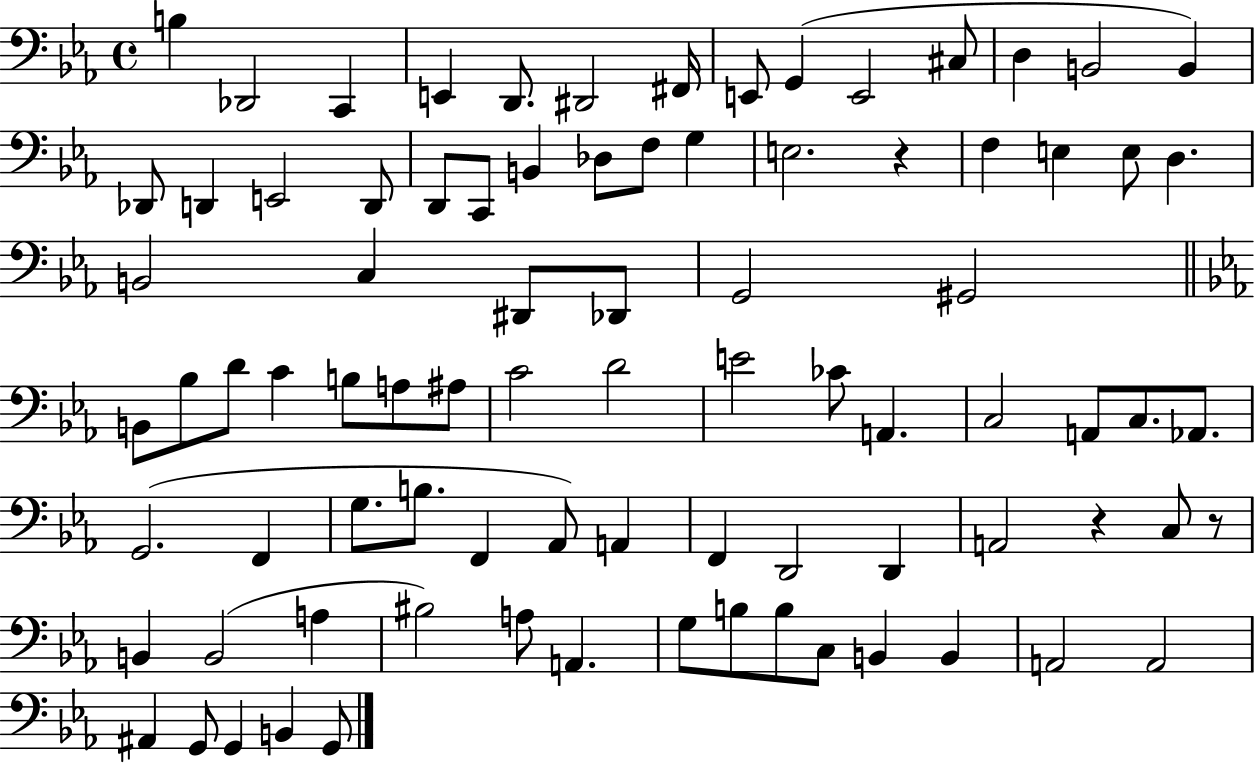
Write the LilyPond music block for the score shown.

{
  \clef bass
  \time 4/4
  \defaultTimeSignature
  \key ees \major
  b4 des,2 c,4 | e,4 d,8. dis,2 fis,16 | e,8 g,4( e,2 cis8 | d4 b,2 b,4) | \break des,8 d,4 e,2 d,8 | d,8 c,8 b,4 des8 f8 g4 | e2. r4 | f4 e4 e8 d4. | \break b,2 c4 dis,8 des,8 | g,2 gis,2 | \bar "||" \break \key ees \major b,8 bes8 d'8 c'4 b8 a8 ais8 | c'2 d'2 | e'2 ces'8 a,4. | c2 a,8 c8. aes,8. | \break g,2.( f,4 | g8. b8. f,4 aes,8) a,4 | f,4 d,2 d,4 | a,2 r4 c8 r8 | \break b,4 b,2( a4 | bis2) a8 a,4. | g8 b8 b8 c8 b,4 b,4 | a,2 a,2 | \break ais,4 g,8 g,4 b,4 g,8 | \bar "|."
}